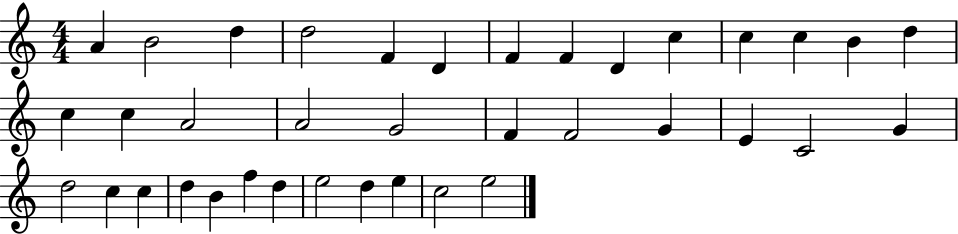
{
  \clef treble
  \numericTimeSignature
  \time 4/4
  \key c \major
  a'4 b'2 d''4 | d''2 f'4 d'4 | f'4 f'4 d'4 c''4 | c''4 c''4 b'4 d''4 | \break c''4 c''4 a'2 | a'2 g'2 | f'4 f'2 g'4 | e'4 c'2 g'4 | \break d''2 c''4 c''4 | d''4 b'4 f''4 d''4 | e''2 d''4 e''4 | c''2 e''2 | \break \bar "|."
}